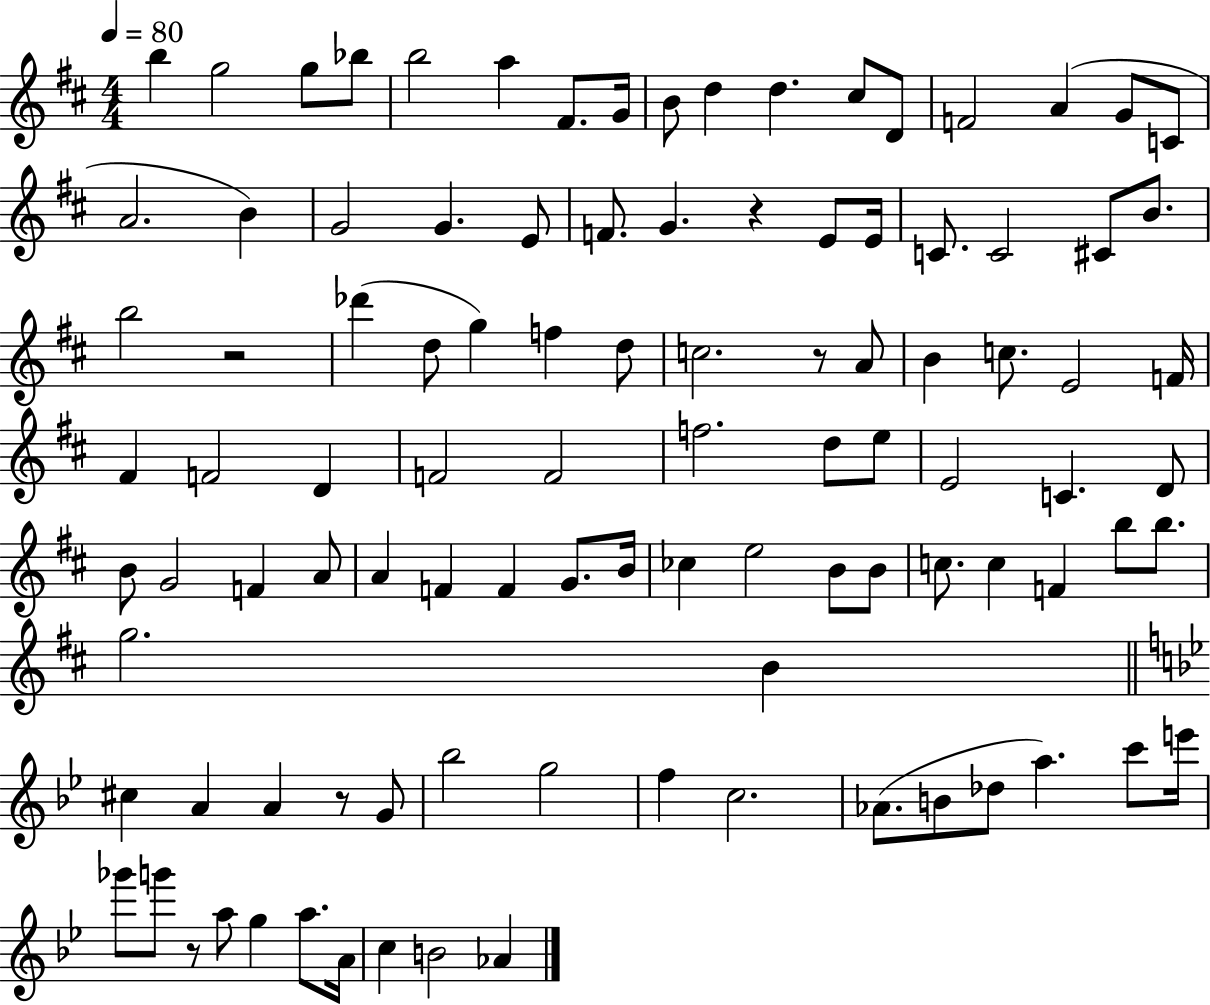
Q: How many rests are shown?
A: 5